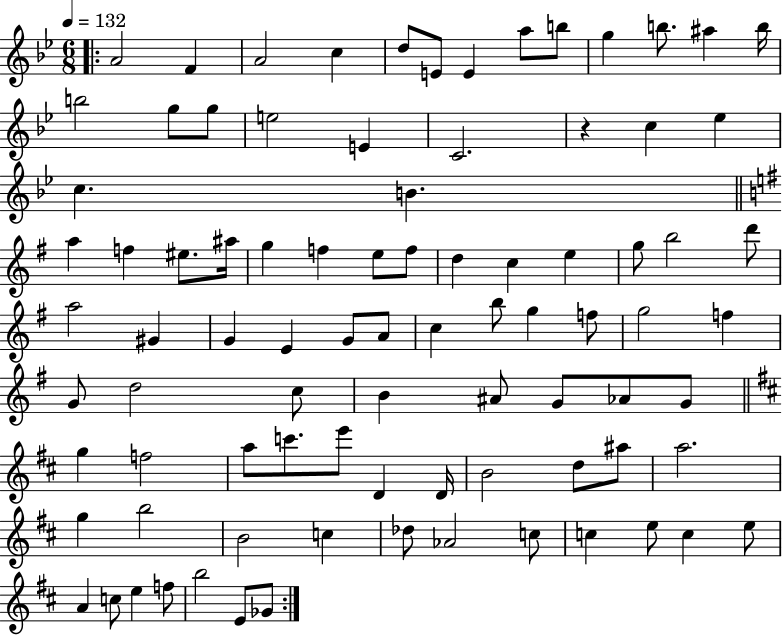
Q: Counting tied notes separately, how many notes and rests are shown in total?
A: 87